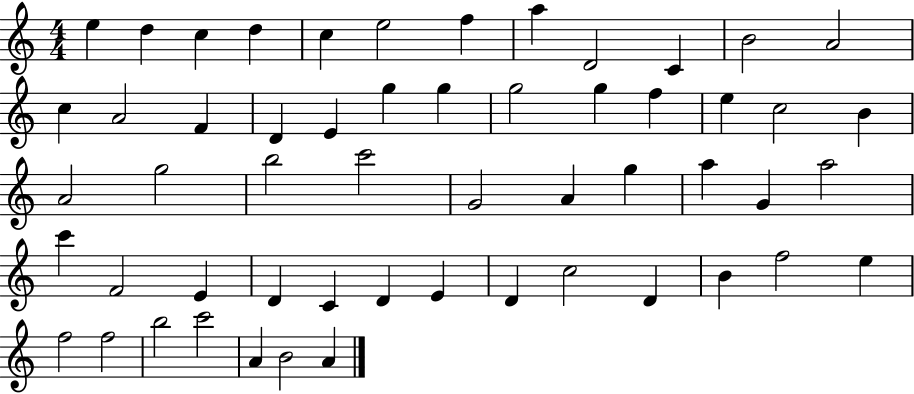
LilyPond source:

{
  \clef treble
  \numericTimeSignature
  \time 4/4
  \key c \major
  e''4 d''4 c''4 d''4 | c''4 e''2 f''4 | a''4 d'2 c'4 | b'2 a'2 | \break c''4 a'2 f'4 | d'4 e'4 g''4 g''4 | g''2 g''4 f''4 | e''4 c''2 b'4 | \break a'2 g''2 | b''2 c'''2 | g'2 a'4 g''4 | a''4 g'4 a''2 | \break c'''4 f'2 e'4 | d'4 c'4 d'4 e'4 | d'4 c''2 d'4 | b'4 f''2 e''4 | \break f''2 f''2 | b''2 c'''2 | a'4 b'2 a'4 | \bar "|."
}